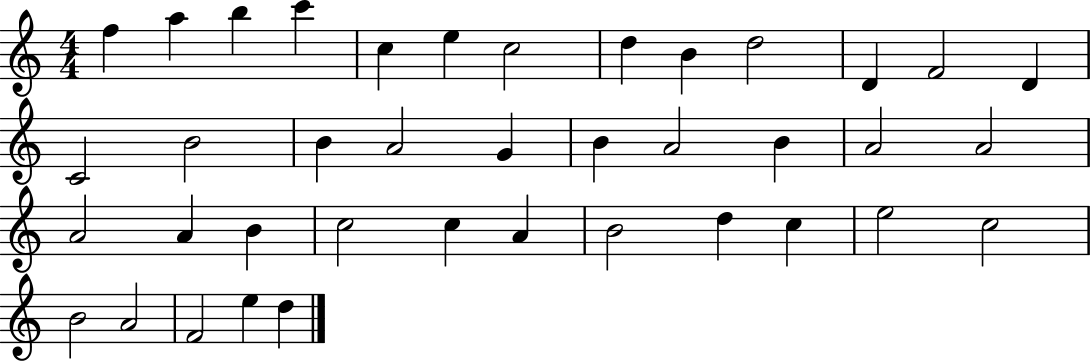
X:1
T:
M:4/4
L:1/8
K:C
f2 a2 b2 c'2 | c2 e2 c4 | d2 B2 d4 | D2 F4 D2 |
C4 B4 | B2 A4 G2 | B2 A4 B2 | A4 A4 |
A4 A2 B2 | c4 c2 A2 | B4 d2 c2 | e4 c4 |
B4 A4 | F4 e2 d2 |]